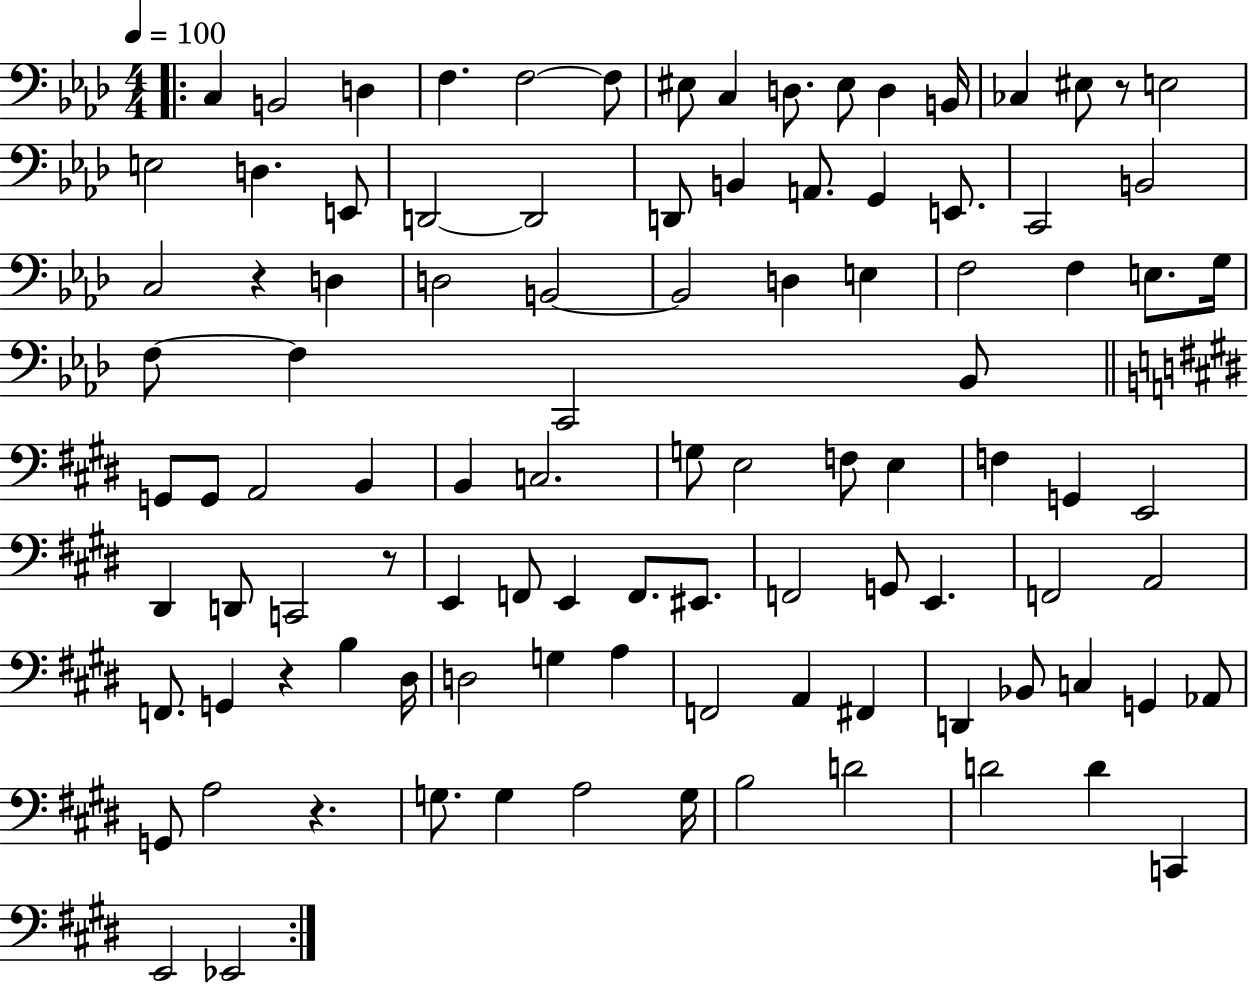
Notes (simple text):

C3/q B2/h D3/q F3/q. F3/h F3/e E#3/e C3/q D3/e. E#3/e D3/q B2/s Cb3/q E#3/e R/e E3/h E3/h D3/q. E2/e D2/h D2/h D2/e B2/q A2/e. G2/q E2/e. C2/h B2/h C3/h R/q D3/q D3/h B2/h B2/h D3/q E3/q F3/h F3/q E3/e. G3/s F3/e F3/q C2/h Bb2/e G2/e G2/e A2/h B2/q B2/q C3/h. G3/e E3/h F3/e E3/q F3/q G2/q E2/h D#2/q D2/e C2/h R/e E2/q F2/e E2/q F2/e. E#2/e. F2/h G2/e E2/q. F2/h A2/h F2/e. G2/q R/q B3/q D#3/s D3/h G3/q A3/q F2/h A2/q F#2/q D2/q Bb2/e C3/q G2/q Ab2/e G2/e A3/h R/q. G3/e. G3/q A3/h G3/s B3/h D4/h D4/h D4/q C2/q E2/h Eb2/h